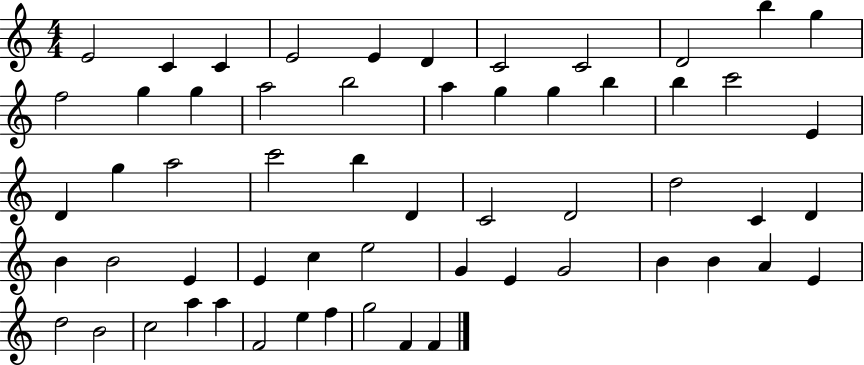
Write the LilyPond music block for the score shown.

{
  \clef treble
  \numericTimeSignature
  \time 4/4
  \key c \major
  e'2 c'4 c'4 | e'2 e'4 d'4 | c'2 c'2 | d'2 b''4 g''4 | \break f''2 g''4 g''4 | a''2 b''2 | a''4 g''4 g''4 b''4 | b''4 c'''2 e'4 | \break d'4 g''4 a''2 | c'''2 b''4 d'4 | c'2 d'2 | d''2 c'4 d'4 | \break b'4 b'2 e'4 | e'4 c''4 e''2 | g'4 e'4 g'2 | b'4 b'4 a'4 e'4 | \break d''2 b'2 | c''2 a''4 a''4 | f'2 e''4 f''4 | g''2 f'4 f'4 | \break \bar "|."
}